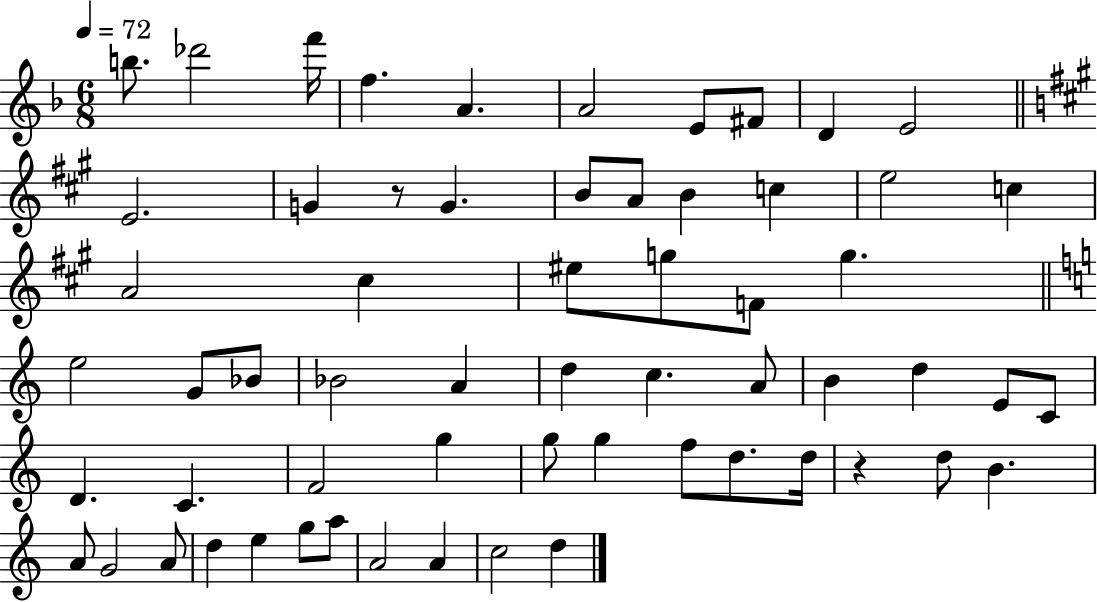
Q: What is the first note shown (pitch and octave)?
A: B5